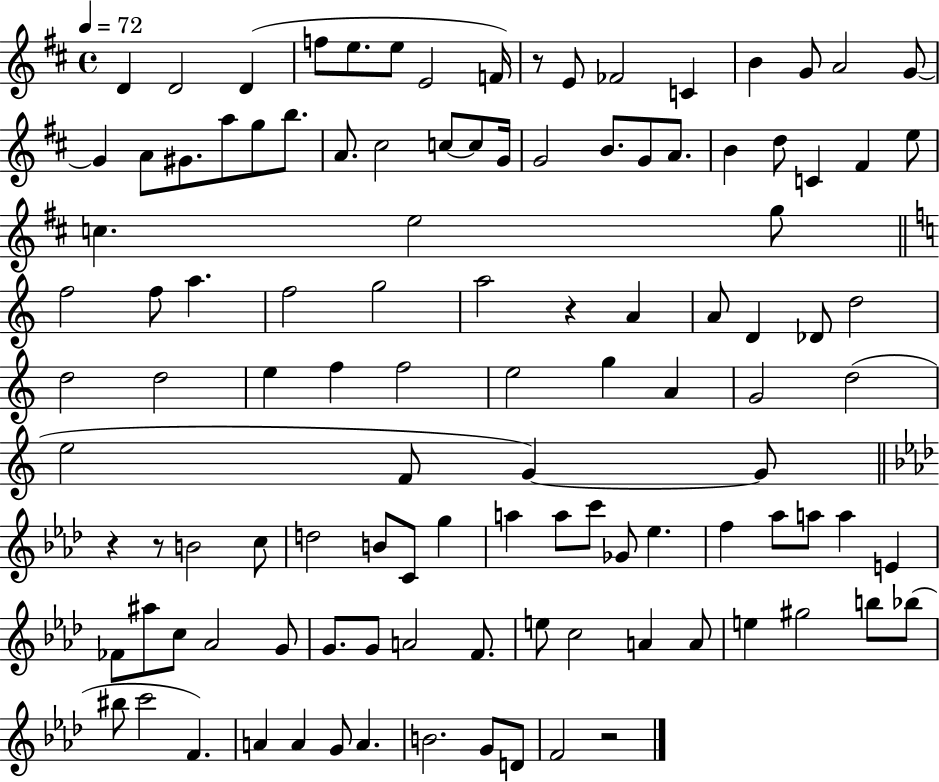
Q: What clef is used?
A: treble